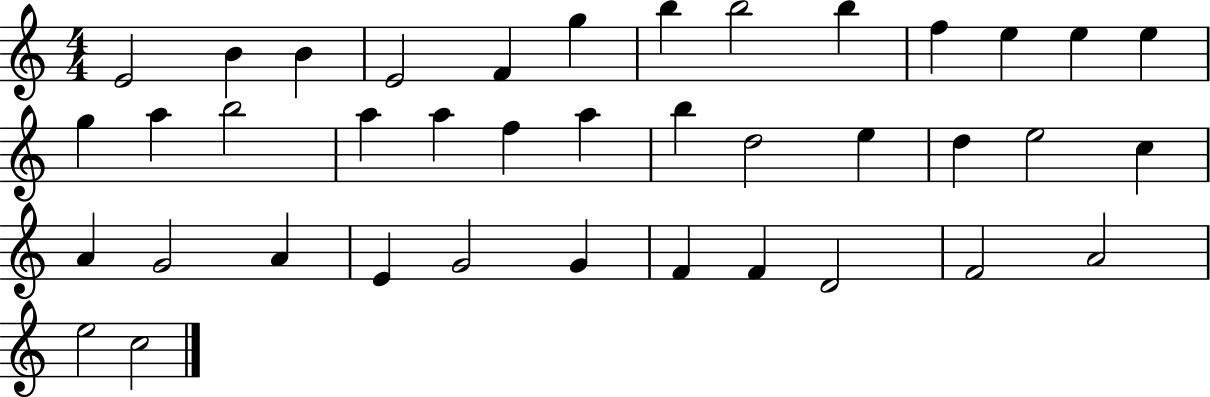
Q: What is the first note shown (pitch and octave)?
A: E4